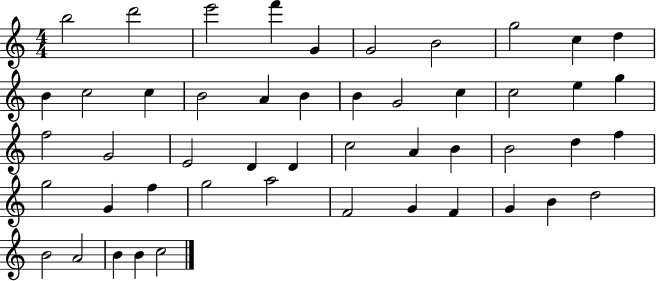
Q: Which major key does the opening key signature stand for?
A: C major